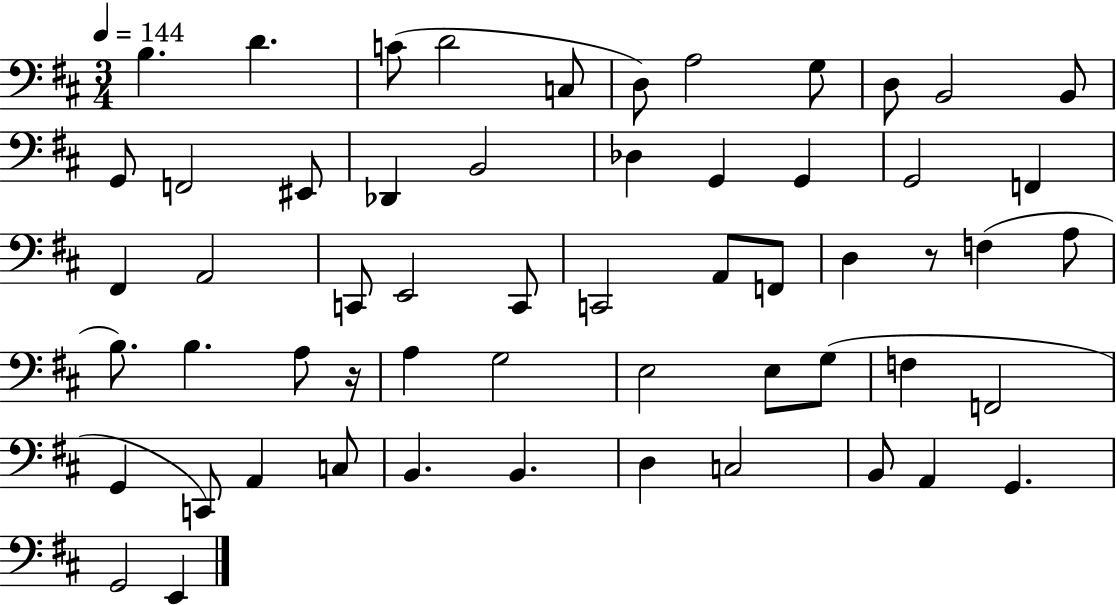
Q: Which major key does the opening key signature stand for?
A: D major